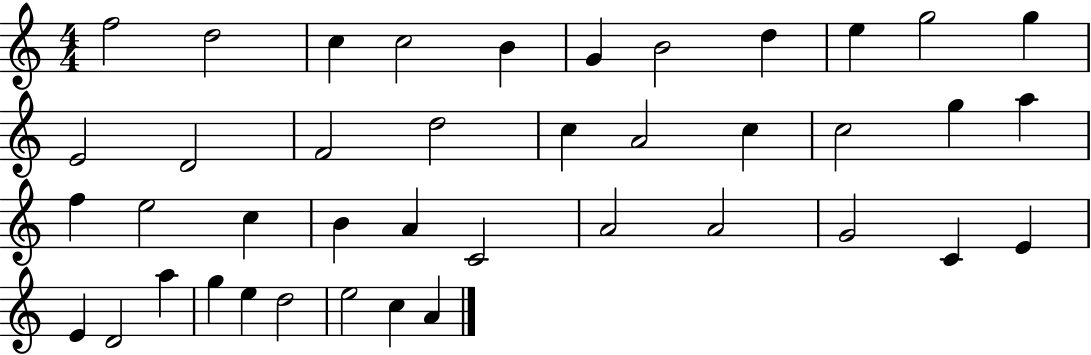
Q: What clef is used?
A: treble